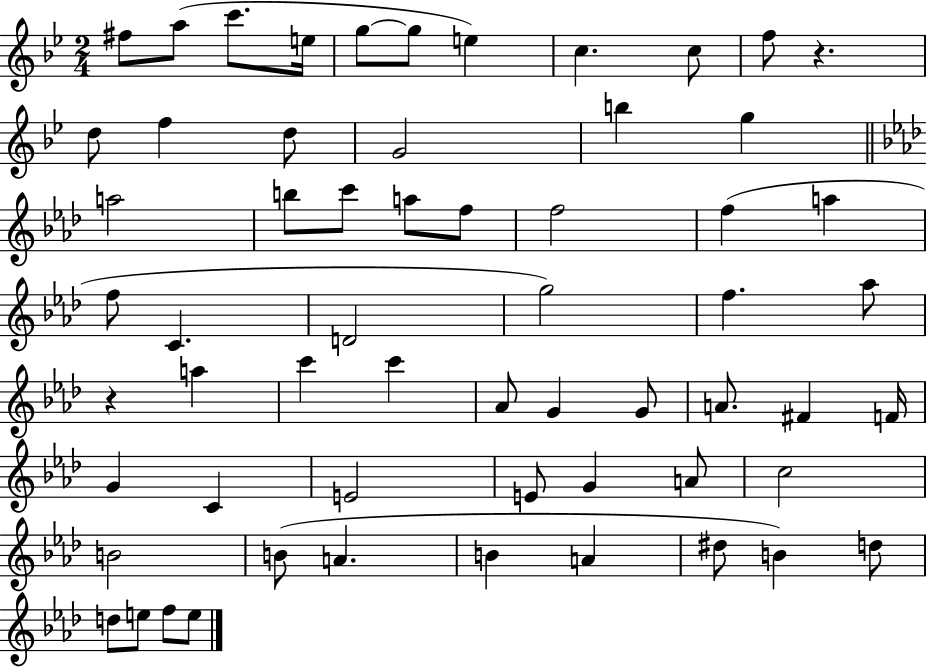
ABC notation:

X:1
T:
M:2/4
L:1/8
K:Bb
^f (a c'3/2 =e/2 | g- g =e2) | c3 c | f z3 |
d f2 d | G4 | =b2 g2 ||
K:Fm
=a4 | =b c' =a f | f4 | (f2 =a2 |
f C3 | =D4 | g4) | f3 a |
z2 =a2 | c'2 c'2 | A G2 G | =A3/2 ^F2 =F/2 |
G2 C2 | =E4 | =E G2 =A | c4 |
=B4 | (=B =A3 | =B2 =A2 | ^d =B2) =d |
=d =e f =e |]